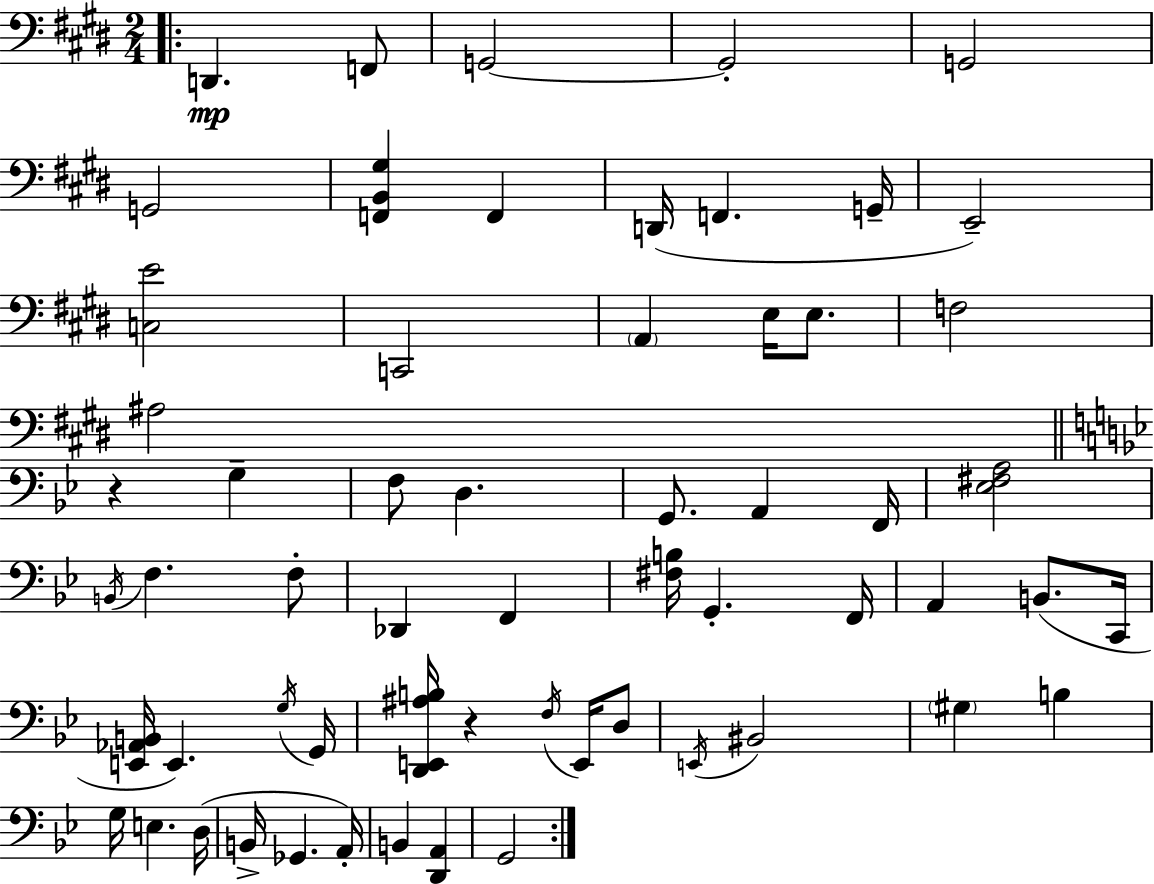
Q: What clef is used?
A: bass